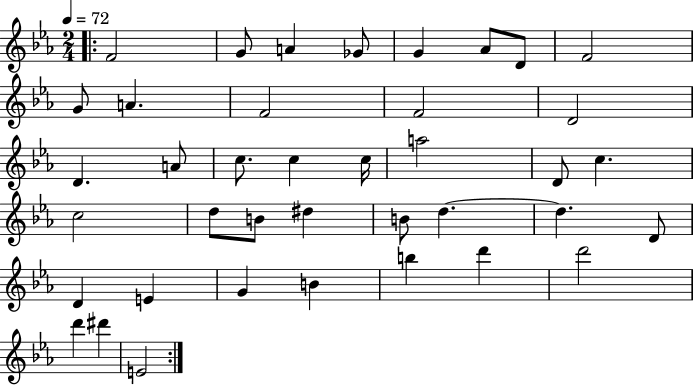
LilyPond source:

{
  \clef treble
  \numericTimeSignature
  \time 2/4
  \key ees \major
  \tempo 4 = 72
  \repeat volta 2 { \bar ".|:" f'2 | g'8 a'4 ges'8 | g'4 aes'8 d'8 | f'2 | \break g'8 a'4. | f'2 | f'2 | d'2 | \break d'4. a'8 | c''8. c''4 c''16 | a''2 | d'8 c''4. | \break c''2 | d''8 b'8 dis''4 | b'8 d''4.~ | d''4. d'8 | \break d'4 e'4 | g'4 b'4 | b''4 d'''4 | d'''2 | \break d'''4 dis'''4 | e'2 | }
}